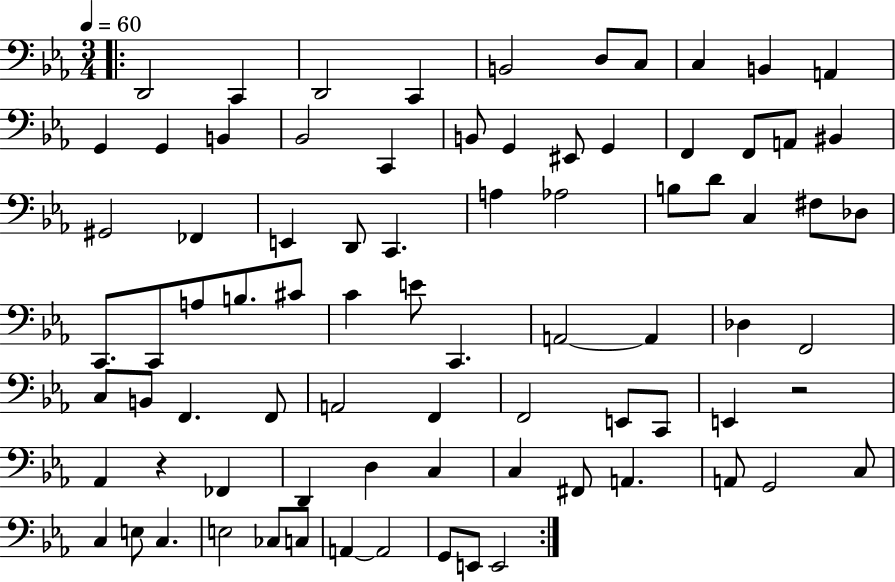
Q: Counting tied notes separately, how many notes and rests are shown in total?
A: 81